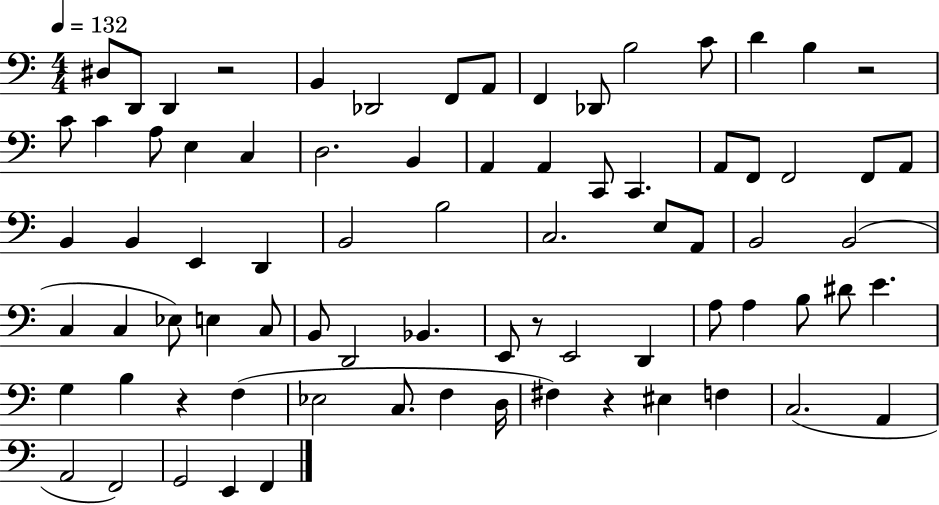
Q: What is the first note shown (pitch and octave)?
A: D#3